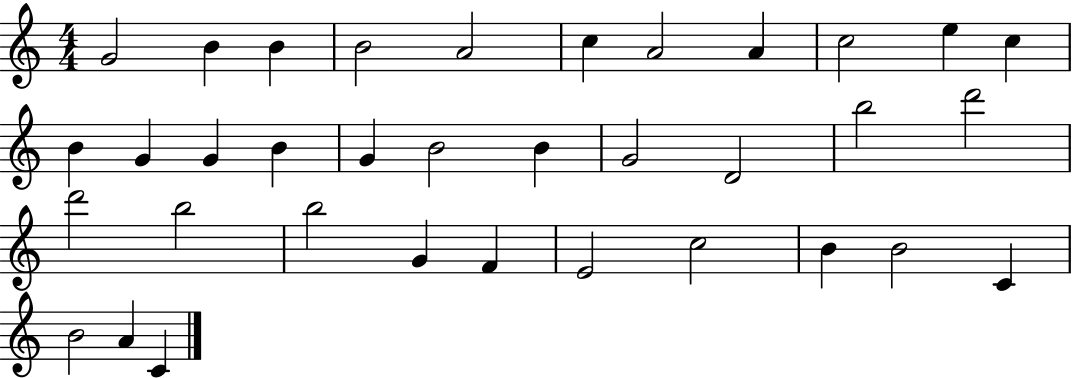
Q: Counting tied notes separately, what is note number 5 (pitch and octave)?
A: A4